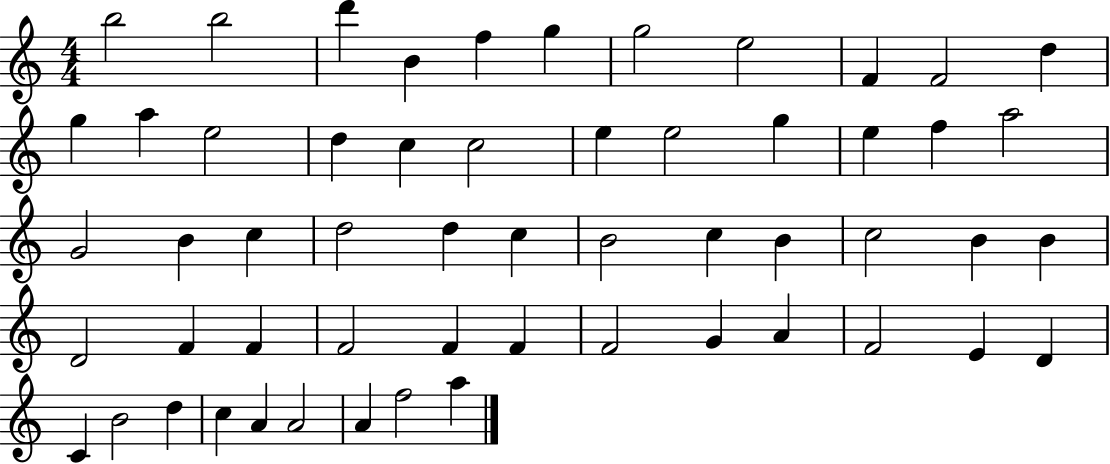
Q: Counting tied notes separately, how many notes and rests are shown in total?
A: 56